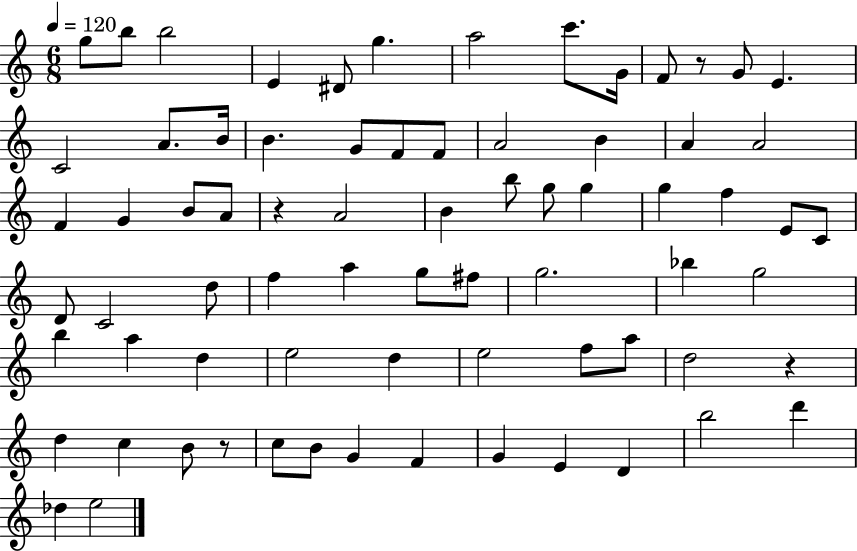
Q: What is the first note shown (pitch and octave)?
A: G5